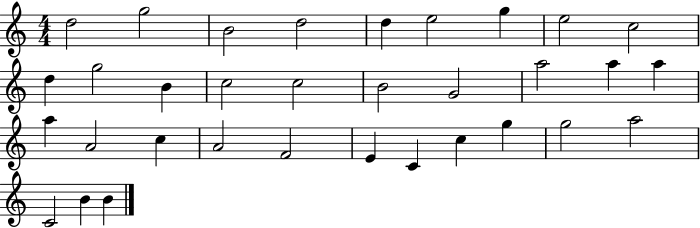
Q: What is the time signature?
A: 4/4